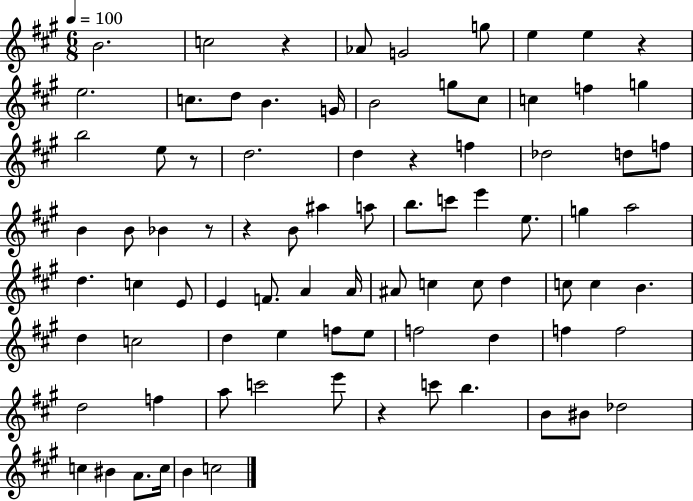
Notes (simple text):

B4/h. C5/h R/q Ab4/e G4/h G5/e E5/q E5/q R/q E5/h. C5/e. D5/e B4/q. G4/s B4/h G5/e C#5/e C5/q F5/q G5/q B5/h E5/e R/e D5/h. D5/q R/q F5/q Db5/h D5/e F5/e B4/q B4/e Bb4/q R/e R/q B4/e A#5/q A5/e B5/e. C6/e E6/q E5/e. G5/q A5/h D5/q. C5/q E4/e E4/q F4/e. A4/q A4/s A#4/e C5/q C5/e D5/q C5/e C5/q B4/q. D5/q C5/h D5/q E5/q F5/e E5/e F5/h D5/q F5/q F5/h D5/h F5/q A5/e C6/h E6/e R/q C6/e B5/q. B4/e B#4/e Db5/h C5/q B#4/q A4/e. C5/s B4/q C5/h